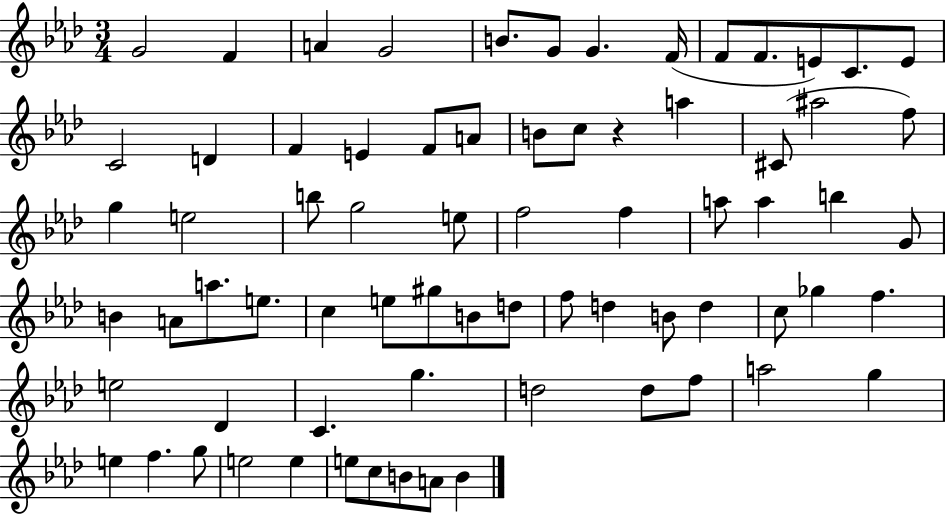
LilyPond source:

{
  \clef treble
  \numericTimeSignature
  \time 3/4
  \key aes \major
  g'2 f'4 | a'4 g'2 | b'8. g'8 g'4. f'16( | f'8 f'8. e'8) c'8. e'8 | \break c'2 d'4 | f'4 e'4 f'8 a'8 | b'8 c''8 r4 a''4 | cis'8( ais''2 f''8) | \break g''4 e''2 | b''8 g''2 e''8 | f''2 f''4 | a''8 a''4 b''4 g'8 | \break b'4 a'8 a''8. e''8. | c''4 e''8 gis''8 b'8 d''8 | f''8 d''4 b'8 d''4 | c''8 ges''4 f''4. | \break e''2 des'4 | c'4. g''4. | d''2 d''8 f''8 | a''2 g''4 | \break e''4 f''4. g''8 | e''2 e''4 | e''8 c''8 b'8 a'8 b'4 | \bar "|."
}